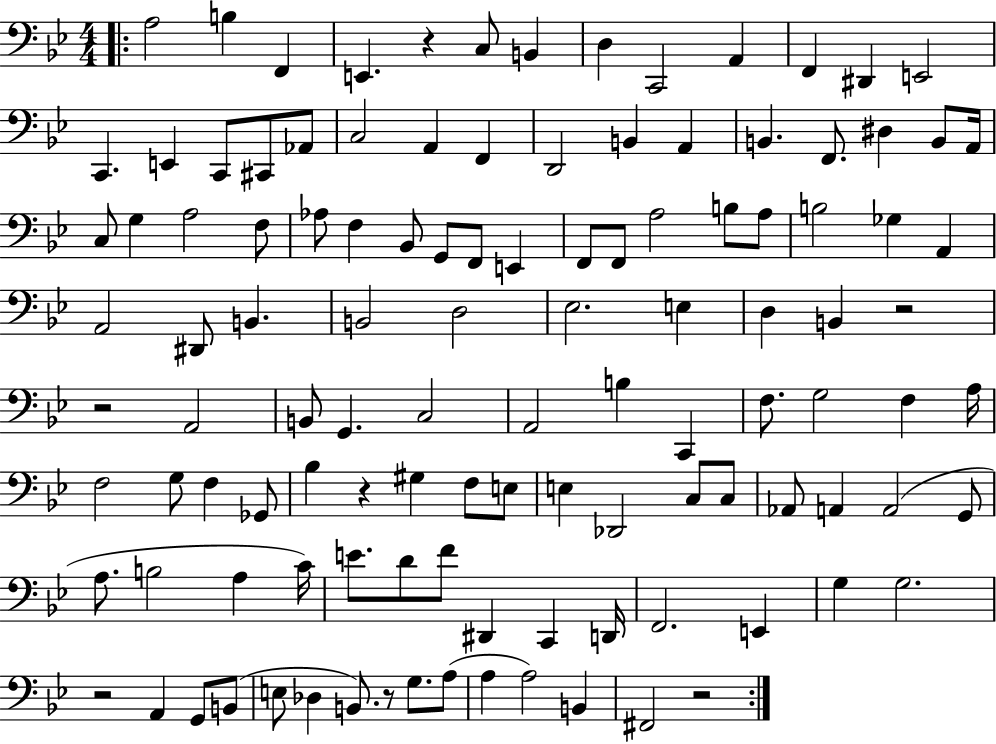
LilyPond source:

{
  \clef bass
  \numericTimeSignature
  \time 4/4
  \key bes \major
  \repeat volta 2 { \bar ".|:" a2 b4 f,4 | e,4. r4 c8 b,4 | d4 c,2 a,4 | f,4 dis,4 e,2 | \break c,4. e,4 c,8 cis,8 aes,8 | c2 a,4 f,4 | d,2 b,4 a,4 | b,4. f,8. dis4 b,8 a,16 | \break c8 g4 a2 f8 | aes8 f4 bes,8 g,8 f,8 e,4 | f,8 f,8 a2 b8 a8 | b2 ges4 a,4 | \break a,2 dis,8 b,4. | b,2 d2 | ees2. e4 | d4 b,4 r2 | \break r2 a,2 | b,8 g,4. c2 | a,2 b4 c,4 | f8. g2 f4 a16 | \break f2 g8 f4 ges,8 | bes4 r4 gis4 f8 e8 | e4 des,2 c8 c8 | aes,8 a,4 a,2( g,8 | \break a8. b2 a4 c'16) | e'8. d'8 f'8 dis,4 c,4 d,16 | f,2. e,4 | g4 g2. | \break r2 a,4 g,8 b,8( | e8 des4 b,8.) r8 g8. a8( | a4 a2) b,4 | fis,2 r2 | \break }
}